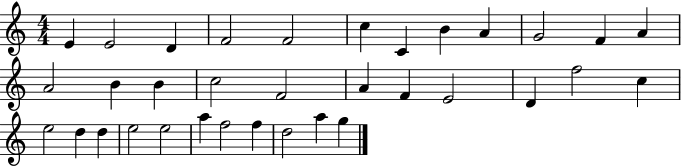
X:1
T:
M:4/4
L:1/8
K:C
E2 E4 D2 | F4 F4 | c2 C2 B2 A2 | G4 F2 A2 |
A4 B2 B2 | c4 F4 | A2 F2 E4 | D2 f4 c2 |
e4 d2 d2 | e4 e4 | a2 f4 f2 | d4 a2 g2 |]